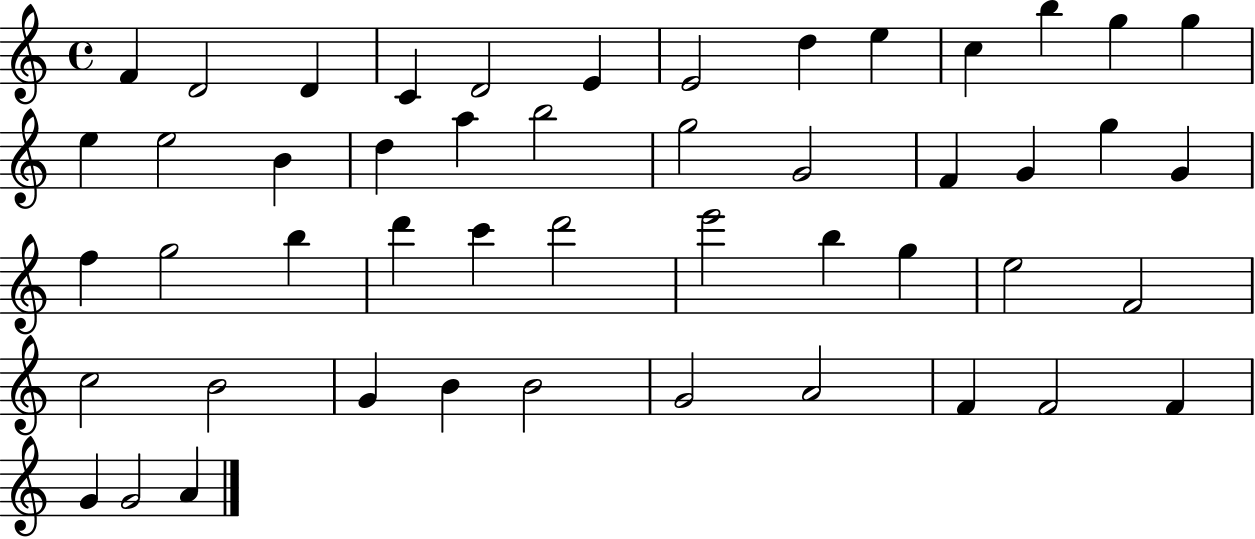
F4/q D4/h D4/q C4/q D4/h E4/q E4/h D5/q E5/q C5/q B5/q G5/q G5/q E5/q E5/h B4/q D5/q A5/q B5/h G5/h G4/h F4/q G4/q G5/q G4/q F5/q G5/h B5/q D6/q C6/q D6/h E6/h B5/q G5/q E5/h F4/h C5/h B4/h G4/q B4/q B4/h G4/h A4/h F4/q F4/h F4/q G4/q G4/h A4/q